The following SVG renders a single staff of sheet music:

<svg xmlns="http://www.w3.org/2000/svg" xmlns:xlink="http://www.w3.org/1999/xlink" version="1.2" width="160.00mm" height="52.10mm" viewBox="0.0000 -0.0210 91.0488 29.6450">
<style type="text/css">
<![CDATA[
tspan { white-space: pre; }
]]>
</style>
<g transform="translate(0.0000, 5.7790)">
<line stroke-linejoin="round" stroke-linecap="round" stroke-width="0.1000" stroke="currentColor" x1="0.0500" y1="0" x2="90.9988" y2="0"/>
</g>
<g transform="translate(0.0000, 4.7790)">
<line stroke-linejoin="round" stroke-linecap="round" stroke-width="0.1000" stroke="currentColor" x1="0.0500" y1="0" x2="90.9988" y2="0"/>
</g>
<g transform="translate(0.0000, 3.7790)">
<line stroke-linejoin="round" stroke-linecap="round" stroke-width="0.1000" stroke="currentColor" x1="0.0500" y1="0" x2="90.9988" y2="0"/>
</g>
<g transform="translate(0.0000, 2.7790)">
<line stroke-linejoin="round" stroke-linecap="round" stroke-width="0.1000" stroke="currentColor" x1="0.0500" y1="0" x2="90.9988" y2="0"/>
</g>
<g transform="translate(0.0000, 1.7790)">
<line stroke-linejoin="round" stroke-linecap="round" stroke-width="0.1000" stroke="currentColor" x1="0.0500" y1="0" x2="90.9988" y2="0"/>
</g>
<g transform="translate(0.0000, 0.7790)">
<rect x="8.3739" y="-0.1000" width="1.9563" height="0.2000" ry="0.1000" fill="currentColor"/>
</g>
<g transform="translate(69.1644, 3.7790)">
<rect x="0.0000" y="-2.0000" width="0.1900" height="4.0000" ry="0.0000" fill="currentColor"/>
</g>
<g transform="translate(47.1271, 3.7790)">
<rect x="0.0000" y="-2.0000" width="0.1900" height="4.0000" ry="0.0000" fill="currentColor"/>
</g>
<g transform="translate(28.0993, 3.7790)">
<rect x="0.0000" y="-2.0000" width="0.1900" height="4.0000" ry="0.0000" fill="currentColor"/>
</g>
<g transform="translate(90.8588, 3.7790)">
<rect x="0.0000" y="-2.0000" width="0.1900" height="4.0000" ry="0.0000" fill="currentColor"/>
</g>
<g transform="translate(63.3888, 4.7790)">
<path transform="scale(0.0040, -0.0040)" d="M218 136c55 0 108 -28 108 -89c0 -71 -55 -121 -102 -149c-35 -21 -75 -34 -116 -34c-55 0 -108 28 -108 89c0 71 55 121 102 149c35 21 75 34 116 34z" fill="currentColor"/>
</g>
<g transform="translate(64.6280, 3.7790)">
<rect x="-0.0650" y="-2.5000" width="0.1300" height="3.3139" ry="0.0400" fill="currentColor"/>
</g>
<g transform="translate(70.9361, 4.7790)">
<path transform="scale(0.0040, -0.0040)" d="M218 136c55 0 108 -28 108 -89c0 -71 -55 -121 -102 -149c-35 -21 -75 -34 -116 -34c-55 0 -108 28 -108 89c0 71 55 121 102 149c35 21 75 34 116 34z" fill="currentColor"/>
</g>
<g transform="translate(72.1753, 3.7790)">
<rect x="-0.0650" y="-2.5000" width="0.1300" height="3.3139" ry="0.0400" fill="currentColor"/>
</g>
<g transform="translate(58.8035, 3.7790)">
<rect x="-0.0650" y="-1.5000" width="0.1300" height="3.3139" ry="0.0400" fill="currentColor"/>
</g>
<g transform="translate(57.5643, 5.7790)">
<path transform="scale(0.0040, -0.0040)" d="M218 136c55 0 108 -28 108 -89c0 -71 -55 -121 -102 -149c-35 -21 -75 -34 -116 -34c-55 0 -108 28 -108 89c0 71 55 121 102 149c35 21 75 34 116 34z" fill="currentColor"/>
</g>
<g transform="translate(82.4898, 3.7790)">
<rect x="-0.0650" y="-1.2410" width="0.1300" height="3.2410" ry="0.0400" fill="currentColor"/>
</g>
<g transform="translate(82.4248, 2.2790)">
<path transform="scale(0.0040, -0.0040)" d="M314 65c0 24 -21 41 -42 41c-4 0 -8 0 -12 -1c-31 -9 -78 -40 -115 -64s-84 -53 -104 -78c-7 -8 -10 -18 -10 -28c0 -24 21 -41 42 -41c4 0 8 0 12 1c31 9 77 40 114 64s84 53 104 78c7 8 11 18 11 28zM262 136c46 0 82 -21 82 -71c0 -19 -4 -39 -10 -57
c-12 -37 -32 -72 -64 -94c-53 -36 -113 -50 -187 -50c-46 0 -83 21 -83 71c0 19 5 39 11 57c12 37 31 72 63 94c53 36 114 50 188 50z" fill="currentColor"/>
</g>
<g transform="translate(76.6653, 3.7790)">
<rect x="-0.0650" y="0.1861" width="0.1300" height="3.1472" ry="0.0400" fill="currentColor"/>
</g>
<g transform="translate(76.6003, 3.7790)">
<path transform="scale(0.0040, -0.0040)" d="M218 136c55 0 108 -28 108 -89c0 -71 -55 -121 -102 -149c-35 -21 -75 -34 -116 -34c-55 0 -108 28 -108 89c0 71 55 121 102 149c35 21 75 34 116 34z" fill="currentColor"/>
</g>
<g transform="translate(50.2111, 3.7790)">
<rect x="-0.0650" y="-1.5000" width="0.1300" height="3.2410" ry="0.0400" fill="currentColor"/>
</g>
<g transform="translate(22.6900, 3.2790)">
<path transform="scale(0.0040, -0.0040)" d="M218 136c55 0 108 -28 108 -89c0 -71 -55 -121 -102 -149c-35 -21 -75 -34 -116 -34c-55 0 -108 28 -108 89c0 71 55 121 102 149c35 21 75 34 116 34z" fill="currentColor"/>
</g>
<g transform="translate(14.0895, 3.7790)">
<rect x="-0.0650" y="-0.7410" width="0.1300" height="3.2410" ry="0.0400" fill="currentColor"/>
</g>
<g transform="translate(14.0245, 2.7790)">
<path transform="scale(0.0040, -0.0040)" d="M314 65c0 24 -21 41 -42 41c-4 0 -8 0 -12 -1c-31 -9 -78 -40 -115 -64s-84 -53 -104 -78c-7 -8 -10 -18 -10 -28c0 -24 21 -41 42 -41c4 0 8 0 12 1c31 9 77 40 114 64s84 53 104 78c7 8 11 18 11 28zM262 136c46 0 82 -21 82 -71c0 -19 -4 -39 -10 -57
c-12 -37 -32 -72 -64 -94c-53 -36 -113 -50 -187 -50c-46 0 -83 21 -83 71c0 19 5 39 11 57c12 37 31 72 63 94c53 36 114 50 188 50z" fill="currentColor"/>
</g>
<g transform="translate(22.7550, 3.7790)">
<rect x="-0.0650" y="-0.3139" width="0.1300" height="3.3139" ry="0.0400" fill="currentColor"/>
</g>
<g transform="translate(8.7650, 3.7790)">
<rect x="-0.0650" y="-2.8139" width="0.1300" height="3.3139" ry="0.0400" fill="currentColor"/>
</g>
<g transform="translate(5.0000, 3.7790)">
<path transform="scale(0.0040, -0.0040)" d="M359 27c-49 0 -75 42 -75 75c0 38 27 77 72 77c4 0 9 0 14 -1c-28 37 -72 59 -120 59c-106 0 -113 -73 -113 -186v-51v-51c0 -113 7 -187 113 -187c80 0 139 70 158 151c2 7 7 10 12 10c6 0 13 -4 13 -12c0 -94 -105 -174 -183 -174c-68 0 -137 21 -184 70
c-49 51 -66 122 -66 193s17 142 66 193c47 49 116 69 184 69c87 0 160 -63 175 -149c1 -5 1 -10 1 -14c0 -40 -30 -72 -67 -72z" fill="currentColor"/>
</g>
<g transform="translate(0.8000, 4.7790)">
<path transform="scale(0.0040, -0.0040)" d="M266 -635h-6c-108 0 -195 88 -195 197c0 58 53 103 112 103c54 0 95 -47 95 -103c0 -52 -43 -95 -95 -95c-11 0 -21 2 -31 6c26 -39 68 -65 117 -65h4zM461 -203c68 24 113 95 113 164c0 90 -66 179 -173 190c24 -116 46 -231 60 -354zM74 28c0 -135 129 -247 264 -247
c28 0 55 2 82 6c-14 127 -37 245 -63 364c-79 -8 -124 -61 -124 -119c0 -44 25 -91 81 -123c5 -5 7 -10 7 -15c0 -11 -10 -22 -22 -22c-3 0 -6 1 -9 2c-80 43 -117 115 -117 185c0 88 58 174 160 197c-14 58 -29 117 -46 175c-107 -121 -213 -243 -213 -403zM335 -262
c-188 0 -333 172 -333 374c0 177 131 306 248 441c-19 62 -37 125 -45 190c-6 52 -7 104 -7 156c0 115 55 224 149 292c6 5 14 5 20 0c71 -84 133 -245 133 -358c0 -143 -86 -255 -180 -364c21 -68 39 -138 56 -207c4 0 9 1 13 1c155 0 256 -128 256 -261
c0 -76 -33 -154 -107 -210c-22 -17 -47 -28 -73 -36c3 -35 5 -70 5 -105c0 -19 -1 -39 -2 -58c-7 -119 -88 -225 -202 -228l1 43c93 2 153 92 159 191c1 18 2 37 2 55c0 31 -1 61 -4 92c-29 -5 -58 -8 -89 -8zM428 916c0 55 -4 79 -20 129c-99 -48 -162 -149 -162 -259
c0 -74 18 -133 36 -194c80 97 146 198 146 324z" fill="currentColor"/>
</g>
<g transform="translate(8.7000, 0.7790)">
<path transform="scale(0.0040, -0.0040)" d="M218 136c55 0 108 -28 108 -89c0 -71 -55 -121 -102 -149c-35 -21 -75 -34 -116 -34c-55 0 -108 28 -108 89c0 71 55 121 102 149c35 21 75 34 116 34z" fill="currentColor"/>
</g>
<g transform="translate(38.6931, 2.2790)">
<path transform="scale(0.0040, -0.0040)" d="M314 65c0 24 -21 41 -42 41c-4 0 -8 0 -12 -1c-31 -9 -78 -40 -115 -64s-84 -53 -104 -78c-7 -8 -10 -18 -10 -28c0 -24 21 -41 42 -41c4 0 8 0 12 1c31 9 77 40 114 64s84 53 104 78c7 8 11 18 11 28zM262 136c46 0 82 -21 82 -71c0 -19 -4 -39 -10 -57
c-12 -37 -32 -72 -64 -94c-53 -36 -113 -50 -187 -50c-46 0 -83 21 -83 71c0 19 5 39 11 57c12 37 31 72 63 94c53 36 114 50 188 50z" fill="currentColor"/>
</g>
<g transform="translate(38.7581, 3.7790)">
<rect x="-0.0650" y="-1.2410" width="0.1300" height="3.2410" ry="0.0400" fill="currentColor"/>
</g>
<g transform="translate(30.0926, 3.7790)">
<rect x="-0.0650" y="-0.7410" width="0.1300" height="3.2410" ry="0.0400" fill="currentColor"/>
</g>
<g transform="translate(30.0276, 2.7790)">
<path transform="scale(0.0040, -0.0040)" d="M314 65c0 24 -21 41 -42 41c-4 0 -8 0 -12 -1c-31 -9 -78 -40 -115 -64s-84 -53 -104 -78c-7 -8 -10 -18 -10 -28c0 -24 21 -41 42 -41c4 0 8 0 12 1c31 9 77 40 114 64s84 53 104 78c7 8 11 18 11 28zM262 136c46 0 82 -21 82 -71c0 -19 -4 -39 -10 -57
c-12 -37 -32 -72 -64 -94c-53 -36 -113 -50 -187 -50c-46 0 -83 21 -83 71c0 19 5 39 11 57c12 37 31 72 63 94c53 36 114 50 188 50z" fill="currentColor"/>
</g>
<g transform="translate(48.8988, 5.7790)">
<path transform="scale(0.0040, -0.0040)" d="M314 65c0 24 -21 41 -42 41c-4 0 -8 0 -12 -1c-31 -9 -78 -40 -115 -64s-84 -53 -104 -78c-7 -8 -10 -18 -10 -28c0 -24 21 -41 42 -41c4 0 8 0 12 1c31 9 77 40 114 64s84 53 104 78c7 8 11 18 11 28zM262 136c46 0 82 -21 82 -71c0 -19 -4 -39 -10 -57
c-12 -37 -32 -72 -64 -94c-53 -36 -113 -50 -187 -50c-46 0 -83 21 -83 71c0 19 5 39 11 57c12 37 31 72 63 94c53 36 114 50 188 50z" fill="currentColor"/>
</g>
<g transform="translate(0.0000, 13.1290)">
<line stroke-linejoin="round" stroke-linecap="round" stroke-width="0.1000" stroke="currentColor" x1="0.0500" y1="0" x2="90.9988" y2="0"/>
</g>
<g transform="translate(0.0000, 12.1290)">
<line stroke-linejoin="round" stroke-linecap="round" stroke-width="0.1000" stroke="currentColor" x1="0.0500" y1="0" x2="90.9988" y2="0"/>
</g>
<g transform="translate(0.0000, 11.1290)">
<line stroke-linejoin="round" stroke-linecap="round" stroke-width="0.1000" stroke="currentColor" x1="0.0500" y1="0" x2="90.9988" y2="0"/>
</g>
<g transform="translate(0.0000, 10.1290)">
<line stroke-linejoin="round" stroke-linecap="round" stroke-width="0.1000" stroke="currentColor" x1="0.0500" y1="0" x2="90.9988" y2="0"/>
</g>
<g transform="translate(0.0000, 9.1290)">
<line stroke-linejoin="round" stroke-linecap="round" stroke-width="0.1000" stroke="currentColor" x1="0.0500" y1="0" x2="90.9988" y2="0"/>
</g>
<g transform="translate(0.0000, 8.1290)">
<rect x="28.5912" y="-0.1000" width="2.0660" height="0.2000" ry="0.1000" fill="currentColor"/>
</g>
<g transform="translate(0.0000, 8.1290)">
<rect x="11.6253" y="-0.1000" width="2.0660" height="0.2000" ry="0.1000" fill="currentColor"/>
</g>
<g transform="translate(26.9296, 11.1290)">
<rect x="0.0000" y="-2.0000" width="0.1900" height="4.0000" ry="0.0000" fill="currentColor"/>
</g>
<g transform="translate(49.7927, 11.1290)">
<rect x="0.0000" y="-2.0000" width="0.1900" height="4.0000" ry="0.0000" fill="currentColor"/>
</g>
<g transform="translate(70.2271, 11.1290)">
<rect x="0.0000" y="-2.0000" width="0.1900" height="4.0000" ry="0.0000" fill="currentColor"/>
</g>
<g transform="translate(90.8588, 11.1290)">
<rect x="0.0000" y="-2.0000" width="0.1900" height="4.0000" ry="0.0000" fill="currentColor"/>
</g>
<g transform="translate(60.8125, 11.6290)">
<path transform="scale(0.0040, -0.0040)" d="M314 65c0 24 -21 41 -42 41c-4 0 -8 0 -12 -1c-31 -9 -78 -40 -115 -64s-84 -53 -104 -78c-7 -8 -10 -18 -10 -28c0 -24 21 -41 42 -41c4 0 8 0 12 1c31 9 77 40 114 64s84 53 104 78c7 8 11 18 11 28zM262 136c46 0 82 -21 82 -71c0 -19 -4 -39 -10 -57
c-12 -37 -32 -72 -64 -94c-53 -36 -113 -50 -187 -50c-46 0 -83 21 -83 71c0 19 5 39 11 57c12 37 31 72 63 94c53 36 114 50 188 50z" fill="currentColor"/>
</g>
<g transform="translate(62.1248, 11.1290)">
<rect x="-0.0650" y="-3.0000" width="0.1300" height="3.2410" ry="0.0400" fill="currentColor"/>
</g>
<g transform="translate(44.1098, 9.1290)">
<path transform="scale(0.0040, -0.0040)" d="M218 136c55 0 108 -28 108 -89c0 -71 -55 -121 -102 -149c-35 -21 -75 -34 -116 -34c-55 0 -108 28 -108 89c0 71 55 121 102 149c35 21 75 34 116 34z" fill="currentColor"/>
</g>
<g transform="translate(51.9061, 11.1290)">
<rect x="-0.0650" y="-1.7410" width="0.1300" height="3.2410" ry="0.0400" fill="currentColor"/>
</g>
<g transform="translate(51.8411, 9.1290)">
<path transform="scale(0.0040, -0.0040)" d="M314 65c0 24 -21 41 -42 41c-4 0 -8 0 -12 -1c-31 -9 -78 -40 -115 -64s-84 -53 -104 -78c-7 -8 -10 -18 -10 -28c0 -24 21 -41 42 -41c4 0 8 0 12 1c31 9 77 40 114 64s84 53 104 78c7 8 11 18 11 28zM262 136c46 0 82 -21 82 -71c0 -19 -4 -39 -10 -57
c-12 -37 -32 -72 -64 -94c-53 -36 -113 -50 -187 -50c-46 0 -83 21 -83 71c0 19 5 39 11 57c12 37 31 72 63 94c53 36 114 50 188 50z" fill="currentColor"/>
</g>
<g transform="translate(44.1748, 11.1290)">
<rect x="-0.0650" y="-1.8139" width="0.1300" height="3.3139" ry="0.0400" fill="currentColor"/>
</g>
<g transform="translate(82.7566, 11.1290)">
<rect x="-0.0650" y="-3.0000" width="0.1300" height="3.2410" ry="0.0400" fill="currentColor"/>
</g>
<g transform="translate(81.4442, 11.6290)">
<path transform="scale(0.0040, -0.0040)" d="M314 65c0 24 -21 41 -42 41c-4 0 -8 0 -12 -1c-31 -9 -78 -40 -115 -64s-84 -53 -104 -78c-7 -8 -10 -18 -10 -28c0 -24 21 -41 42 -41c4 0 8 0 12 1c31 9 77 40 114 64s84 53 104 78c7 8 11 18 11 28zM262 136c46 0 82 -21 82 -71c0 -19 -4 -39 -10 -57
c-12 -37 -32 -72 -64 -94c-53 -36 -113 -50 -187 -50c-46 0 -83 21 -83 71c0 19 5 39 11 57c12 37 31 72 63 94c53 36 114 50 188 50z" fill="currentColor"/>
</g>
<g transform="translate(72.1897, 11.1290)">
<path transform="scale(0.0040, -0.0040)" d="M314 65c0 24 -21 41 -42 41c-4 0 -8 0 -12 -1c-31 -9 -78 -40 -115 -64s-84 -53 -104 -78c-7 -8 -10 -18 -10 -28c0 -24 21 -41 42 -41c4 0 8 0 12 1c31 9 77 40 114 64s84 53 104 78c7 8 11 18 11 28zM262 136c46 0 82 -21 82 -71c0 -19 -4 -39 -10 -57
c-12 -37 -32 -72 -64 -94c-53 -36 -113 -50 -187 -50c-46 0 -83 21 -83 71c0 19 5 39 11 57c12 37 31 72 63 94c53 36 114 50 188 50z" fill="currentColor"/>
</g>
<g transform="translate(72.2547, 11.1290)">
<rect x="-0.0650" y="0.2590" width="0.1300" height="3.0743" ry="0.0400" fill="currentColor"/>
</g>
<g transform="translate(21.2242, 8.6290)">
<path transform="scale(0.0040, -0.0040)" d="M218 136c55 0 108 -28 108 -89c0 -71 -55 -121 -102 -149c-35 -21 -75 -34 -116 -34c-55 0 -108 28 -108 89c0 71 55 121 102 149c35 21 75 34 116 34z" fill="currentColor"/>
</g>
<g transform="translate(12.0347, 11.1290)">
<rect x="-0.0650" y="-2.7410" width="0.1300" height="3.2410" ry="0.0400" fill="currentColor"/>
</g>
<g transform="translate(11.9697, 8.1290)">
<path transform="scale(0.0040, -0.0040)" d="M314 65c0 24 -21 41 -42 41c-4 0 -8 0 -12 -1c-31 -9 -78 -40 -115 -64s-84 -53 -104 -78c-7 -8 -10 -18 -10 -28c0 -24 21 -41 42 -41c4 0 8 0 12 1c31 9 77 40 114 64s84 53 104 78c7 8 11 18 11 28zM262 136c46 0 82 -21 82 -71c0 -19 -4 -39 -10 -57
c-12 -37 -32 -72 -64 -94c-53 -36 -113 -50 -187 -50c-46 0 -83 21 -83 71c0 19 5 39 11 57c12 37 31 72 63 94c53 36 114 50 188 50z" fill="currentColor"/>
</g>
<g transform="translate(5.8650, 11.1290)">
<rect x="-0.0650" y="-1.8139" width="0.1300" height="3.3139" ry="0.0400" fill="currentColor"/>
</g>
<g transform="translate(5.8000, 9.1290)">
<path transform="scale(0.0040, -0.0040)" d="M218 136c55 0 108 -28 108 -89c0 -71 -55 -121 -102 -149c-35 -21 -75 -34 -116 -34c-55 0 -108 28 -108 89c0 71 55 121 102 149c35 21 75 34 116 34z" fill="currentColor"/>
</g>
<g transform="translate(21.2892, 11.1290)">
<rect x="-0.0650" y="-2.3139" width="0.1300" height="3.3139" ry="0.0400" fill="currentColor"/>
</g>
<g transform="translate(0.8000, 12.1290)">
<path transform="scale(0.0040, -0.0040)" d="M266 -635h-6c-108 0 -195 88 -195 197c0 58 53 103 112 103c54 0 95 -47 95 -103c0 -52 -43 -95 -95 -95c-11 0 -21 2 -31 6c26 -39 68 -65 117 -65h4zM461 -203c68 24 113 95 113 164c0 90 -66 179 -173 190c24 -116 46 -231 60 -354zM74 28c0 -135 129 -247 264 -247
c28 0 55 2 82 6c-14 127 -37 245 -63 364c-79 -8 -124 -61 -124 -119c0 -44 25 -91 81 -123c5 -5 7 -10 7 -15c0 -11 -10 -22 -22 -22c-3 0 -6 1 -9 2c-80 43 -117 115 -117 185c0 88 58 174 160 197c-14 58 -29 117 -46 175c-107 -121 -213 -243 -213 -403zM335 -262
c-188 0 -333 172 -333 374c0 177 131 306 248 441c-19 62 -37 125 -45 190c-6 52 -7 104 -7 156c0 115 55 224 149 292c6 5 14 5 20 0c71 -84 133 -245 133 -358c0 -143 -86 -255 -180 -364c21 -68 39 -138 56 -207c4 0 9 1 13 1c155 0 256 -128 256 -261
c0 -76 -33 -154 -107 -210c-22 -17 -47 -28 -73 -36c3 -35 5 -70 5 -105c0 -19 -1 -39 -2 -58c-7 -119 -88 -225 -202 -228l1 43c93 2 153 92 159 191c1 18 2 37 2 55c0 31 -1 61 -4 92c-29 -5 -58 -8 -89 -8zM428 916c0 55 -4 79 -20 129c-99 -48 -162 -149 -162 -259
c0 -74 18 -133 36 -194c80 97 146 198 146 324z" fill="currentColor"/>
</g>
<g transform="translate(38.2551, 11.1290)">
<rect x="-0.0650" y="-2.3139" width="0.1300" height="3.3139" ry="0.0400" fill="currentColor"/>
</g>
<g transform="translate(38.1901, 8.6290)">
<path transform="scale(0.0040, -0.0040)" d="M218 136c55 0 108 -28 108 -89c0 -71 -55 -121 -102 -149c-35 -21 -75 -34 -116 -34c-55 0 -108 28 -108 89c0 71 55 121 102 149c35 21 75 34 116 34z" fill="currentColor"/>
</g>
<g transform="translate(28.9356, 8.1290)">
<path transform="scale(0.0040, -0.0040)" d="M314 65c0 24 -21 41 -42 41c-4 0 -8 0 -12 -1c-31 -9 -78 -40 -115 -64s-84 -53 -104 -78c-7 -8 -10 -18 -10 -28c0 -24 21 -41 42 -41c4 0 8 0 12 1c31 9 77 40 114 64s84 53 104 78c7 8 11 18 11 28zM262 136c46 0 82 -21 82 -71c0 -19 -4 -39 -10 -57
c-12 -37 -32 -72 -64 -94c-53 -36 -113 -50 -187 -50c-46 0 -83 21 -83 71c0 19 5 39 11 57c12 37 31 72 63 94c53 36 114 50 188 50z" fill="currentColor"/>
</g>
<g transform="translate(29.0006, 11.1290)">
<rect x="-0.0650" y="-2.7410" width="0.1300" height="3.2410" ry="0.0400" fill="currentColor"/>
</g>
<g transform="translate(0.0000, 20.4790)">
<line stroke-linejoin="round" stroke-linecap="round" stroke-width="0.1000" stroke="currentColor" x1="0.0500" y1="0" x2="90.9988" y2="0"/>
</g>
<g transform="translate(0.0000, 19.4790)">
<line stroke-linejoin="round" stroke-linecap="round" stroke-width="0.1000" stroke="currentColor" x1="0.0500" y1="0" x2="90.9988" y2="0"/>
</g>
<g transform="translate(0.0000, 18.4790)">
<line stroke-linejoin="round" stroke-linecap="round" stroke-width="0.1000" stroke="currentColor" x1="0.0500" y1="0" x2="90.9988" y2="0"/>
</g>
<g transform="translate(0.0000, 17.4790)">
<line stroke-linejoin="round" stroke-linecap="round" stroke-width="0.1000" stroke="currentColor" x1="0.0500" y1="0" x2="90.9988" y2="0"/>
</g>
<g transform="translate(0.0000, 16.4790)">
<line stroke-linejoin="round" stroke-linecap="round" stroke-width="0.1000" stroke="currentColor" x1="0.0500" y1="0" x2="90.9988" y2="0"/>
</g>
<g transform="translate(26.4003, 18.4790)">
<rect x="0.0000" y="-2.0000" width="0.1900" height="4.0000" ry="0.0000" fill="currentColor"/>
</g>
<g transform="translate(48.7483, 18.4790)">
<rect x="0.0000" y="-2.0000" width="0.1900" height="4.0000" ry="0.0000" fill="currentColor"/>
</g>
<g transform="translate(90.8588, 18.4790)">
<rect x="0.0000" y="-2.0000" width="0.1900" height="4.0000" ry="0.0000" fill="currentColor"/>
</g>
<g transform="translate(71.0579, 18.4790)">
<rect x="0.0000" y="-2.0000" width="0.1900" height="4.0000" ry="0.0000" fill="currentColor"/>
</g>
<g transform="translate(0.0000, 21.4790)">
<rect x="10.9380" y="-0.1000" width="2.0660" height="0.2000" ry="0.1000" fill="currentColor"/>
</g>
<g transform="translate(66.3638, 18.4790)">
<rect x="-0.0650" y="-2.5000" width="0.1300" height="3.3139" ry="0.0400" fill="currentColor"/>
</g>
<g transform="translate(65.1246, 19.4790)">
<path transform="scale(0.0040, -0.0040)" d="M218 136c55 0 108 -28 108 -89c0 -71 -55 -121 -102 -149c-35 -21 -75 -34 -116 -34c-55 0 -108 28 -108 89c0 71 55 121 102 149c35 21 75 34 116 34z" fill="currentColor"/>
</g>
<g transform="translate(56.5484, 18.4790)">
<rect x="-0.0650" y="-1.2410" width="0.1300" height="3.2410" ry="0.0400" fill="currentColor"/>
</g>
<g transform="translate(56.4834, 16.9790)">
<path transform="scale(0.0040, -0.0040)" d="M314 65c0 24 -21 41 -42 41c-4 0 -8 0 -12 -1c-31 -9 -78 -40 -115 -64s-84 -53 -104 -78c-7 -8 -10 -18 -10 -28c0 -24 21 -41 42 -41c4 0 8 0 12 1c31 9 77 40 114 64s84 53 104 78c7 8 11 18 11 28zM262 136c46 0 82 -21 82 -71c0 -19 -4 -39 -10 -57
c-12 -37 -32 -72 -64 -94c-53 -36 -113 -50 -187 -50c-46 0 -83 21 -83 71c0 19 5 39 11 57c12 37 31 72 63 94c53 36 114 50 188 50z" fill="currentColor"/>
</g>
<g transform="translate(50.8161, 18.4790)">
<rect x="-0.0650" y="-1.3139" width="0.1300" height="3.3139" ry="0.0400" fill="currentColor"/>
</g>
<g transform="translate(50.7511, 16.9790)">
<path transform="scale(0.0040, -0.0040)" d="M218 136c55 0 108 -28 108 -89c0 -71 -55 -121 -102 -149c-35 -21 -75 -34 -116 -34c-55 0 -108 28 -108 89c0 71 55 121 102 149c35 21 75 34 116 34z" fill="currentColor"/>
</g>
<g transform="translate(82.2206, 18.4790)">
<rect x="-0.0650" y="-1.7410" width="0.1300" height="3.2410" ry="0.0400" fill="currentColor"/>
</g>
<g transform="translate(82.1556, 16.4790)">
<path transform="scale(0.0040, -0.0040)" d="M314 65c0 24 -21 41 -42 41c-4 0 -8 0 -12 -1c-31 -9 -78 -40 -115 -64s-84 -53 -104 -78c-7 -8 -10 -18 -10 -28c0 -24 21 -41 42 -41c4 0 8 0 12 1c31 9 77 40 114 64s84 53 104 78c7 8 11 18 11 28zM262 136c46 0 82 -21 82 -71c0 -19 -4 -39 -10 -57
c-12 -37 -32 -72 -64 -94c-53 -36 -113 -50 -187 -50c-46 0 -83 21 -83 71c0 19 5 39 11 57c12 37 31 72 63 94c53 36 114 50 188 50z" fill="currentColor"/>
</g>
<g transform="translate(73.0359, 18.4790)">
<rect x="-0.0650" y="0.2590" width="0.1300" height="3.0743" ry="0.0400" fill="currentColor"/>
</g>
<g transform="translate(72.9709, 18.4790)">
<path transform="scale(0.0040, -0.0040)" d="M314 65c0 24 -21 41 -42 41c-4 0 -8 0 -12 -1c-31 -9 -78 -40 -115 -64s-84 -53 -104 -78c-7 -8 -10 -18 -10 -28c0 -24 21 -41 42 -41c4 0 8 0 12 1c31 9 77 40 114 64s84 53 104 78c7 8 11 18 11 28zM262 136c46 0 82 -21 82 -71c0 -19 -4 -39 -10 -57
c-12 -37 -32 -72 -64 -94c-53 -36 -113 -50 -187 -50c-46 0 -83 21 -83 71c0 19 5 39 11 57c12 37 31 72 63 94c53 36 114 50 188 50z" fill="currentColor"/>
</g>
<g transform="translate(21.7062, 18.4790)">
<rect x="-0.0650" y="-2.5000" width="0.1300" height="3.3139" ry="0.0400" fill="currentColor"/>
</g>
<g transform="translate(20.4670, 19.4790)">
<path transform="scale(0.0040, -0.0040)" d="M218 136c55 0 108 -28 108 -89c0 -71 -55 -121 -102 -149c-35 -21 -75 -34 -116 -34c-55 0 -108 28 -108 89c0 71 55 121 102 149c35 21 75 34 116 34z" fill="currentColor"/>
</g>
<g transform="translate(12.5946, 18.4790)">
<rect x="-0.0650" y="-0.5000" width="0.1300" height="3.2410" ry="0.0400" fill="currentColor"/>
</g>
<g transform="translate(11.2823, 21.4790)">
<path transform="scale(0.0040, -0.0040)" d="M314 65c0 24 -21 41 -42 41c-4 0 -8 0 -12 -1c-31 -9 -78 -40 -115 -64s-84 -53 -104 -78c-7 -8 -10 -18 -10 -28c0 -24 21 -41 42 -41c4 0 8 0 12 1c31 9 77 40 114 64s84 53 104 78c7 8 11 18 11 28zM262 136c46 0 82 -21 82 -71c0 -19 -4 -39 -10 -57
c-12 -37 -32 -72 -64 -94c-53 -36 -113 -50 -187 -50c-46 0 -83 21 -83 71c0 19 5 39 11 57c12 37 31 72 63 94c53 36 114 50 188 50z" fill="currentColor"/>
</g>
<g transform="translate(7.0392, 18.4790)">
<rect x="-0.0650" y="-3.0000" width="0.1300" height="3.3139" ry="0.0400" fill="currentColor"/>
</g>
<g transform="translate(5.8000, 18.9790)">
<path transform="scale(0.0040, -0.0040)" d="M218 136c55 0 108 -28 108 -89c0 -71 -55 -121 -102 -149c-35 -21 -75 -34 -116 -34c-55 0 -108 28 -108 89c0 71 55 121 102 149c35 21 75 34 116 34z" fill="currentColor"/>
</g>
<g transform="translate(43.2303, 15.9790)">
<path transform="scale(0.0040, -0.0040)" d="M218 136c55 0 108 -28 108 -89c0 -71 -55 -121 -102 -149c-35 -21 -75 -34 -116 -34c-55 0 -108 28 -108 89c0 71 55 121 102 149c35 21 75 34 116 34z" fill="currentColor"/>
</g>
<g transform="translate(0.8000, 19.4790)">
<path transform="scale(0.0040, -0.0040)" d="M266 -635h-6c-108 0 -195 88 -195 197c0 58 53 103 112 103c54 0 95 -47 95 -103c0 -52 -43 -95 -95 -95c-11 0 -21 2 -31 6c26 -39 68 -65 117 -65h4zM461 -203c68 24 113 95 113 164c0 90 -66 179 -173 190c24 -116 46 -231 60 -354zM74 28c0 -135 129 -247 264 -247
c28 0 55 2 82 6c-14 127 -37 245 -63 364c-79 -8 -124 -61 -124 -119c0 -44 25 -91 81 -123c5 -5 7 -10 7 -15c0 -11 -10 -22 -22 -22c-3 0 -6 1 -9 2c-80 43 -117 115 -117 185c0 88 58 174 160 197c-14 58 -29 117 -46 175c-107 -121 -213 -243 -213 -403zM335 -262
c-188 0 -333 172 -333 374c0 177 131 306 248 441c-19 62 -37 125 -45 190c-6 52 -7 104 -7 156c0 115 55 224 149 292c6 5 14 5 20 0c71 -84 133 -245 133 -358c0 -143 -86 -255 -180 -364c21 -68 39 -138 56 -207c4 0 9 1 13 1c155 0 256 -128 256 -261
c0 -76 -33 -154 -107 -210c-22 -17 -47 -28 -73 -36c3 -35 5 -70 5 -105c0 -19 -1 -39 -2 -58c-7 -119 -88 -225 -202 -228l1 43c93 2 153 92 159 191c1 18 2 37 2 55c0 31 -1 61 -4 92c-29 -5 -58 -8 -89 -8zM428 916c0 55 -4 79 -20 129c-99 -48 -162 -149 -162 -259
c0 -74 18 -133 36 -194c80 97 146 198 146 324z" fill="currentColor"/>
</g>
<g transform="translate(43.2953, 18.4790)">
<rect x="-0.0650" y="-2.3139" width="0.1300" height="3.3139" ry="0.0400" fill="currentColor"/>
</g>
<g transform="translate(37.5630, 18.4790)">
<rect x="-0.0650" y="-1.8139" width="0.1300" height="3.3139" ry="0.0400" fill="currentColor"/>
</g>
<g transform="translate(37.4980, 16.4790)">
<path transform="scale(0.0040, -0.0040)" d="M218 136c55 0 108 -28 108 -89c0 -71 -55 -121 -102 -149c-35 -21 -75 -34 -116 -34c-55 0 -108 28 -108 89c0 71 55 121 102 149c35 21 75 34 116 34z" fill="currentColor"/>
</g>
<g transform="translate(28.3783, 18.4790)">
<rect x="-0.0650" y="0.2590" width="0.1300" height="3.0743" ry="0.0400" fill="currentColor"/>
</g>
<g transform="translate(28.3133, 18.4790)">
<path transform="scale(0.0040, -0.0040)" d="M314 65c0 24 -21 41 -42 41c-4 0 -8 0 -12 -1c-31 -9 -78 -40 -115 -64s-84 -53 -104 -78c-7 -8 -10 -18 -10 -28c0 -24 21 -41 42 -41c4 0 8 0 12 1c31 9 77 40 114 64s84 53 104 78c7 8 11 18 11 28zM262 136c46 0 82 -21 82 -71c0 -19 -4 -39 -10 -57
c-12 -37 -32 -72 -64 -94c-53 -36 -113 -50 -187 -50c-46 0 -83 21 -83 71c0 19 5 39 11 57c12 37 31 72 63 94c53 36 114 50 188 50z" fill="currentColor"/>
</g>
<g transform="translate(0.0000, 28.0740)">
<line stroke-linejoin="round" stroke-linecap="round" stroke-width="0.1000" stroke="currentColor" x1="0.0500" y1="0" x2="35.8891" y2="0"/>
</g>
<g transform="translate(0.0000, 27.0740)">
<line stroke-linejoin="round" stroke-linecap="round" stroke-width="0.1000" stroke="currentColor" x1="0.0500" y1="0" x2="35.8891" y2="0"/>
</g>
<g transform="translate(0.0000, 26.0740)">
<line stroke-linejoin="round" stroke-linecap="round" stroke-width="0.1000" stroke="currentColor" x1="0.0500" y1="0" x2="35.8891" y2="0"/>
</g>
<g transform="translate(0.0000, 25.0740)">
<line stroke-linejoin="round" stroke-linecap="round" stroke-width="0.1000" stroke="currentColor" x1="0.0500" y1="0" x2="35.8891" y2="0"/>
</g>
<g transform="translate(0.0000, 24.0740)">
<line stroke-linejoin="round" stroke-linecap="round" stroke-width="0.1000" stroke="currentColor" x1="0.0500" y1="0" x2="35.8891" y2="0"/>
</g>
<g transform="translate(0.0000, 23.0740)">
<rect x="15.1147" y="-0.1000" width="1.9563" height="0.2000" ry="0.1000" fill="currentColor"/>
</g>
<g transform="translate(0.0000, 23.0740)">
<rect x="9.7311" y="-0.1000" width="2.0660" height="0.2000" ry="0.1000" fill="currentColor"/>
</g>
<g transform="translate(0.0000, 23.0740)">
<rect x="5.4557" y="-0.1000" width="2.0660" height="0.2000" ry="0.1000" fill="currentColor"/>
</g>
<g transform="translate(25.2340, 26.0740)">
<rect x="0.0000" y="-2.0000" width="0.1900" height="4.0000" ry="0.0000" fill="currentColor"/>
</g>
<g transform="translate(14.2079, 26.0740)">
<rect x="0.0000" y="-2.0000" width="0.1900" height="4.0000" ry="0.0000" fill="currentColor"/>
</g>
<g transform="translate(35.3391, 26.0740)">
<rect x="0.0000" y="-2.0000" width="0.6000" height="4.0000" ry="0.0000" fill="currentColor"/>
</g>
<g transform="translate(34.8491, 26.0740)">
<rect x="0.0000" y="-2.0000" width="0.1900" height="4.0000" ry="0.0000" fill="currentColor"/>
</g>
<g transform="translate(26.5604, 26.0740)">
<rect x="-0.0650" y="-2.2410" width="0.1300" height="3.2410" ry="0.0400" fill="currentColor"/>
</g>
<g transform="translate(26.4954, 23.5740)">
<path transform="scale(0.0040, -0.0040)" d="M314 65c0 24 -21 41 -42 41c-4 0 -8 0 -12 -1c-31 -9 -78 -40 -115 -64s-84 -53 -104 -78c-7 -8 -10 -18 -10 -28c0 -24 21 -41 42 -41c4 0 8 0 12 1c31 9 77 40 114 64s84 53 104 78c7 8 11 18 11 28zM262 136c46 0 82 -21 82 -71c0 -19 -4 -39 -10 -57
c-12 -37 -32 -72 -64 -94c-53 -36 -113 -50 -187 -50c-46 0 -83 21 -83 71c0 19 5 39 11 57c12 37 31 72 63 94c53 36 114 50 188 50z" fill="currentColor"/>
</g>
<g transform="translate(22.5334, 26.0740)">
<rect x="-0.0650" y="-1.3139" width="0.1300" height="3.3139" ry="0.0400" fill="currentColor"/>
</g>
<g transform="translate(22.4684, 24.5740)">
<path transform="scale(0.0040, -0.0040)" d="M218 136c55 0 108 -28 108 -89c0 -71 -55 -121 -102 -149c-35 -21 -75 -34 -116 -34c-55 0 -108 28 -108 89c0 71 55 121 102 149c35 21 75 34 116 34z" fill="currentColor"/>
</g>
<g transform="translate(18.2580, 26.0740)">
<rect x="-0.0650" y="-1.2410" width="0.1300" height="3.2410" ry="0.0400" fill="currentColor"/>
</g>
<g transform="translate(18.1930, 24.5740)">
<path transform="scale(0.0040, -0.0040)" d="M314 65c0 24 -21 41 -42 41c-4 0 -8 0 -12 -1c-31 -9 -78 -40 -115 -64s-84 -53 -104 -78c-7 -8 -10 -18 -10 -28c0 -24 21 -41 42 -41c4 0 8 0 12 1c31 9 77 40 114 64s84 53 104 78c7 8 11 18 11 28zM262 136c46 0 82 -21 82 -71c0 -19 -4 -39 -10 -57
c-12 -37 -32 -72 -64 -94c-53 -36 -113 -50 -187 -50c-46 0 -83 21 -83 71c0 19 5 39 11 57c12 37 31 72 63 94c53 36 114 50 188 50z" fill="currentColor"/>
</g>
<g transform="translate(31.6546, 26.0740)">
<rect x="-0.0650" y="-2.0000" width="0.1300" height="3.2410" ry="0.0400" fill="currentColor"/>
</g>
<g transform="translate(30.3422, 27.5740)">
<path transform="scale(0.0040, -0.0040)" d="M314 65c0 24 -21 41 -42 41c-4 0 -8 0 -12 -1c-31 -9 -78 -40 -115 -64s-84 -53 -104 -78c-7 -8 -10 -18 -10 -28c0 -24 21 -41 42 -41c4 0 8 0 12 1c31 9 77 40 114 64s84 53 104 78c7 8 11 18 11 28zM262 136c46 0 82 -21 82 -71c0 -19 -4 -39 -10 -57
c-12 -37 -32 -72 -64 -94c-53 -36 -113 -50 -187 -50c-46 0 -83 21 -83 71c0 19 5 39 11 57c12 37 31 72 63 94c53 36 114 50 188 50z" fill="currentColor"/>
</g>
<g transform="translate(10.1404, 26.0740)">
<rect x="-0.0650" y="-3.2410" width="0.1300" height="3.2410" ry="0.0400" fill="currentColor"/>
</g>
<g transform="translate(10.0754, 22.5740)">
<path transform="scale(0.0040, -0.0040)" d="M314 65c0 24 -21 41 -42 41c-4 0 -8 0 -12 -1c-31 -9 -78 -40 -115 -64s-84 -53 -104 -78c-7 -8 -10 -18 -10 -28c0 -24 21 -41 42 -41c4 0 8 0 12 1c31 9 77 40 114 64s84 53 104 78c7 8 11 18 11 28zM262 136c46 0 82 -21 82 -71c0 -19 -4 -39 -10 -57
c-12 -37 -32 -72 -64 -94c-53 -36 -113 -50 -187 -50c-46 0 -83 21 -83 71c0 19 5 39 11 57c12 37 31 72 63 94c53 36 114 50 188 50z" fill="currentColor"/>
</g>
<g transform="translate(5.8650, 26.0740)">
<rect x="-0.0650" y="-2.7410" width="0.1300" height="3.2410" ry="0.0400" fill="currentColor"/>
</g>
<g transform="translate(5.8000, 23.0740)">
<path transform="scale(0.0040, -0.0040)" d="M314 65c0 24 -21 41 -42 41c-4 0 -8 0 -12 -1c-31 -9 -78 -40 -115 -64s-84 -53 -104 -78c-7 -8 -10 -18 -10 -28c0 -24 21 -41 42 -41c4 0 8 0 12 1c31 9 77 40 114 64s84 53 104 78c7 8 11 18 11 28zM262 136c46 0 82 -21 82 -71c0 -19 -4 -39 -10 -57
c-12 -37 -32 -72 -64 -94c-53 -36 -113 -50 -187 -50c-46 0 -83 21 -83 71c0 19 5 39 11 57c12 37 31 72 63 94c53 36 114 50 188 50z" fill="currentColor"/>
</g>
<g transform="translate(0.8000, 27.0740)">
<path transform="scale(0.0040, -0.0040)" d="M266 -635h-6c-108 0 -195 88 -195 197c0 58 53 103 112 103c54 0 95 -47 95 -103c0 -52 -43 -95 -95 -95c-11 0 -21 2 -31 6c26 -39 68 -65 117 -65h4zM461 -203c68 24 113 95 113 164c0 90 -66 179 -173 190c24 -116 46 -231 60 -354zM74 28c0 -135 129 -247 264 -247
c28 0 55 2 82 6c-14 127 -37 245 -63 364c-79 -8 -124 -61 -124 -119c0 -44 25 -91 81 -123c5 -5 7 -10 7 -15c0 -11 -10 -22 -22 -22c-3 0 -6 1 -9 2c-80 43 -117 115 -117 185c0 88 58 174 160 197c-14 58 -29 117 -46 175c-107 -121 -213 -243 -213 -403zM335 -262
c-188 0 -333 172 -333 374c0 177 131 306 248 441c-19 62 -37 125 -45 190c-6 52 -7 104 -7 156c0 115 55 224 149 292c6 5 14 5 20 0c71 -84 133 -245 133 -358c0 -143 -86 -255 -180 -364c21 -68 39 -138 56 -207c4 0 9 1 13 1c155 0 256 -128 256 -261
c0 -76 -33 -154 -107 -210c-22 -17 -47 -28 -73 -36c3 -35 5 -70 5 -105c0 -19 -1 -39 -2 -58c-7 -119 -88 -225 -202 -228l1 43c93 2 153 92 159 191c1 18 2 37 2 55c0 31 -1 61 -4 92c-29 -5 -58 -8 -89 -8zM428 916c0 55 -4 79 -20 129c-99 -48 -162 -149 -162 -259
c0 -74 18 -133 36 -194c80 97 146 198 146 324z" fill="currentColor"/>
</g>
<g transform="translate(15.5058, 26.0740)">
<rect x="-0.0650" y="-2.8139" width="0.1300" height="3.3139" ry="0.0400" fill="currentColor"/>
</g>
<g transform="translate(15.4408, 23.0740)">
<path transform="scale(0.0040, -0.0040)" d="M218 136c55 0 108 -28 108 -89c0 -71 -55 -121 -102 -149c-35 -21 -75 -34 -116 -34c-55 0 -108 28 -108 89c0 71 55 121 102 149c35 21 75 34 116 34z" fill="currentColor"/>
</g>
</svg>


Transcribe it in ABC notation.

X:1
T:
M:C
L:1/8
K:C
a2 d4 c2 | d4 e4 | E4 E2 G2 | G2 B2 e4 |
f2 a4 g2 | a4 g2 f2 | f4 A4 | B4 A4 |
A2 C4 G2 | B4 f2 g2 | e2 e4 G2 | B4 f4 |
a4 b4 | a2 e4 e2 | g4 F4 |]